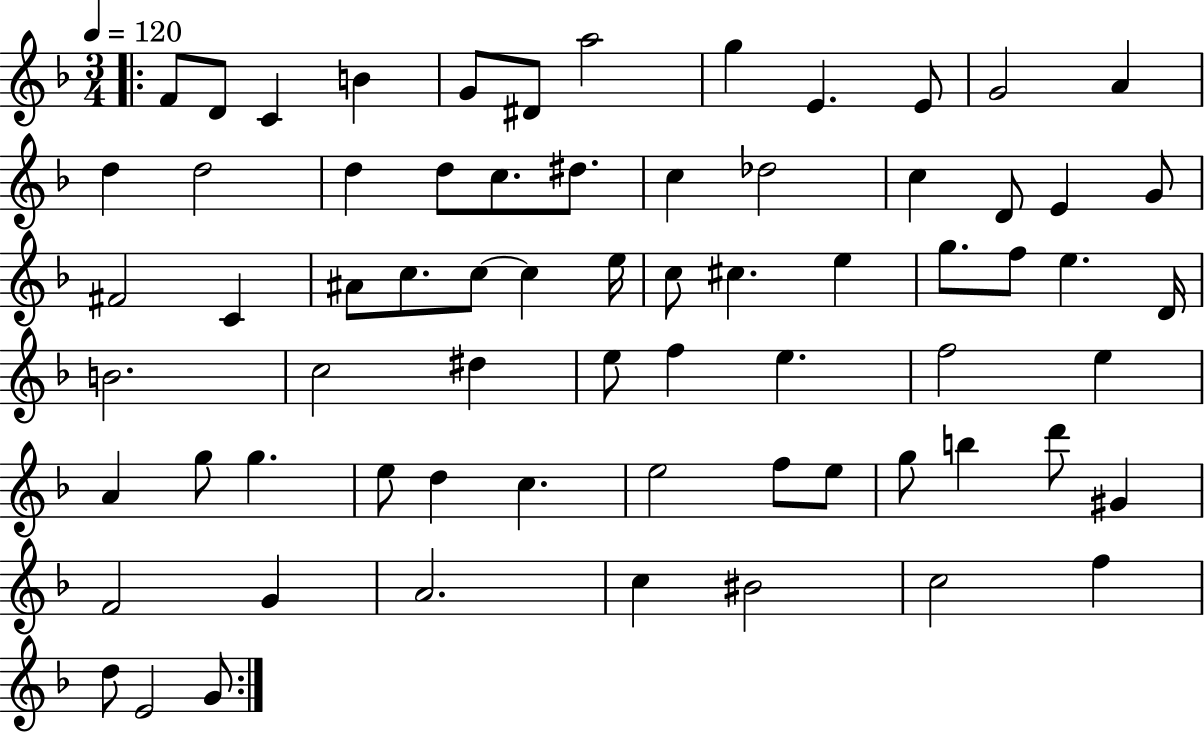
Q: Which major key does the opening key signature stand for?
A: F major